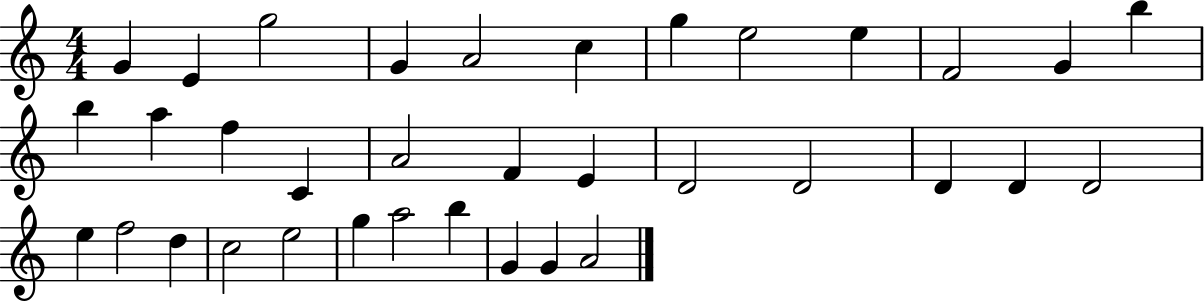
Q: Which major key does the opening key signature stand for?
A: C major